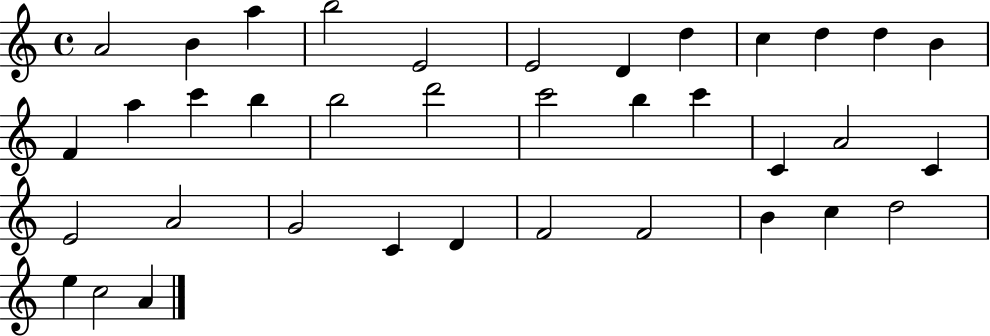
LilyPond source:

{
  \clef treble
  \time 4/4
  \defaultTimeSignature
  \key c \major
  a'2 b'4 a''4 | b''2 e'2 | e'2 d'4 d''4 | c''4 d''4 d''4 b'4 | \break f'4 a''4 c'''4 b''4 | b''2 d'''2 | c'''2 b''4 c'''4 | c'4 a'2 c'4 | \break e'2 a'2 | g'2 c'4 d'4 | f'2 f'2 | b'4 c''4 d''2 | \break e''4 c''2 a'4 | \bar "|."
}